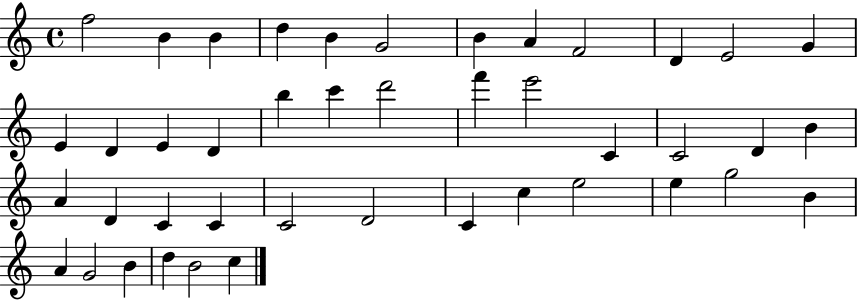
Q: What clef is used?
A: treble